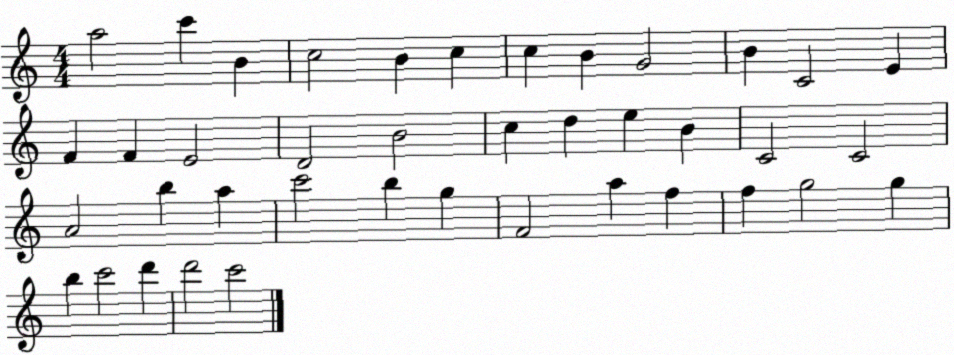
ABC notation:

X:1
T:
M:4/4
L:1/8
K:C
a4 c'2 B2 | c4 B2 c2 | c2 B2 G4 | B2 C4 E2 |
F2 F2 E4 | D4 B4 | c2 d2 e2 B2 | C4 C4 |
A4 b2 a2 | c'4 b2 g2 | F4 a2 f2 | f2 g4 g2 |
b2 c'4 d'2 | d'4 c'4 |]